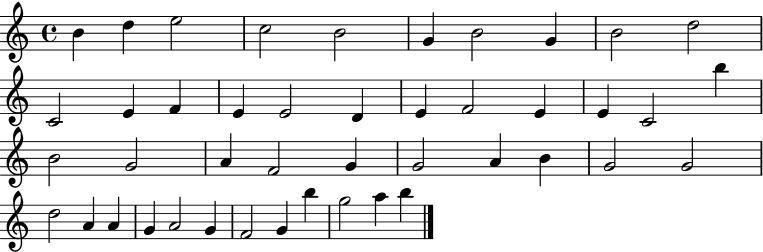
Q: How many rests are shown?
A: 0